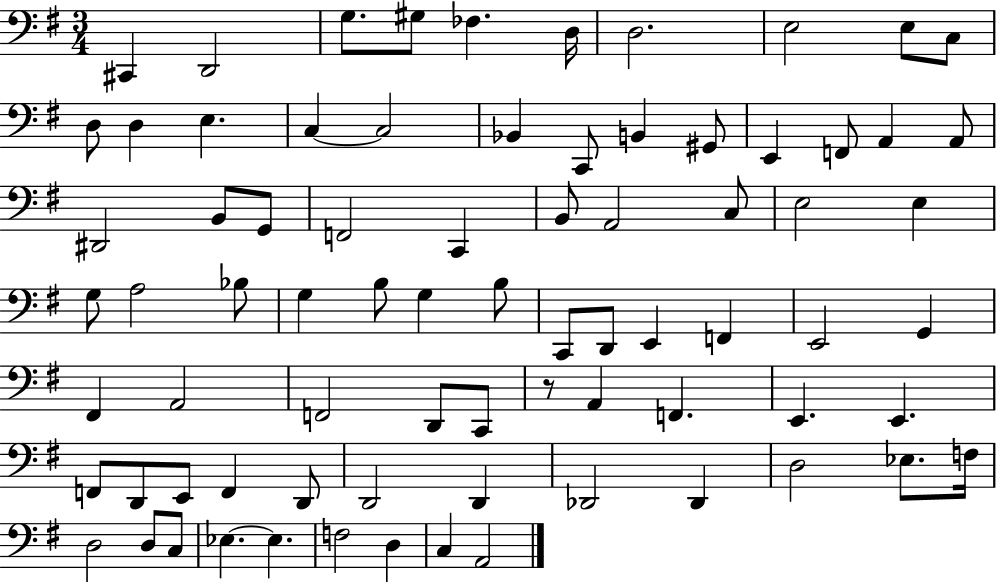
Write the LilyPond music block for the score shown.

{
  \clef bass
  \numericTimeSignature
  \time 3/4
  \key g \major
  cis,4 d,2 | g8. gis8 fes4. d16 | d2. | e2 e8 c8 | \break d8 d4 e4. | c4~ c2 | bes,4 c,8 b,4 gis,8 | e,4 f,8 a,4 a,8 | \break dis,2 b,8 g,8 | f,2 c,4 | b,8 a,2 c8 | e2 e4 | \break g8 a2 bes8 | g4 b8 g4 b8 | c,8 d,8 e,4 f,4 | e,2 g,4 | \break fis,4 a,2 | f,2 d,8 c,8 | r8 a,4 f,4. | e,4. e,4. | \break f,8 d,8 e,8 f,4 d,8 | d,2 d,4 | des,2 des,4 | d2 ees8. f16 | \break d2 d8 c8 | ees4.~ ees4. | f2 d4 | c4 a,2 | \break \bar "|."
}